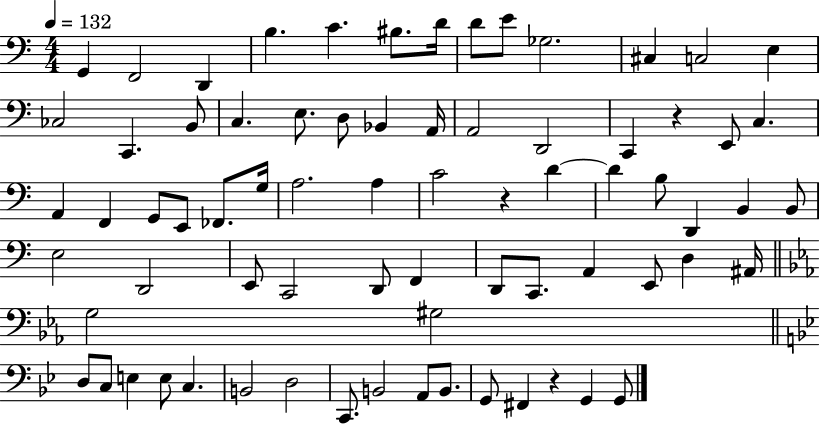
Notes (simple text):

G2/q F2/h D2/q B3/q. C4/q. B#3/e. D4/s D4/e E4/e Gb3/h. C#3/q C3/h E3/q Cb3/h C2/q. B2/e C3/q. E3/e. D3/e Bb2/q A2/s A2/h D2/h C2/q R/q E2/e C3/q. A2/q F2/q G2/e E2/e Fb2/e. G3/s A3/h. A3/q C4/h R/q D4/q D4/q B3/e D2/q B2/q B2/e E3/h D2/h E2/e C2/h D2/e F2/q D2/e C2/e. A2/q E2/e D3/q A#2/s G3/h G#3/h D3/e C3/e E3/q E3/e C3/q. B2/h D3/h C2/e. B2/h A2/e B2/e. G2/e F#2/q R/q G2/q G2/e